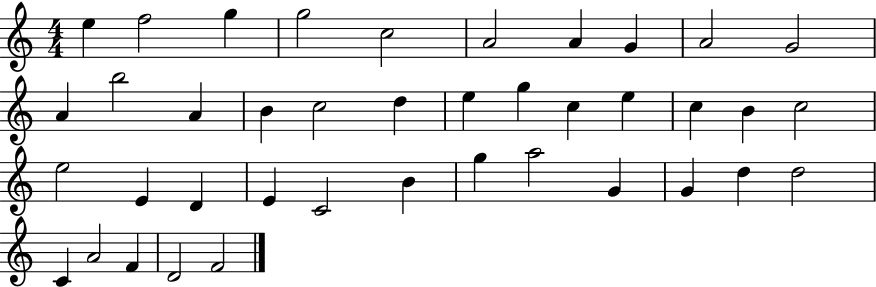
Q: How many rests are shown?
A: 0